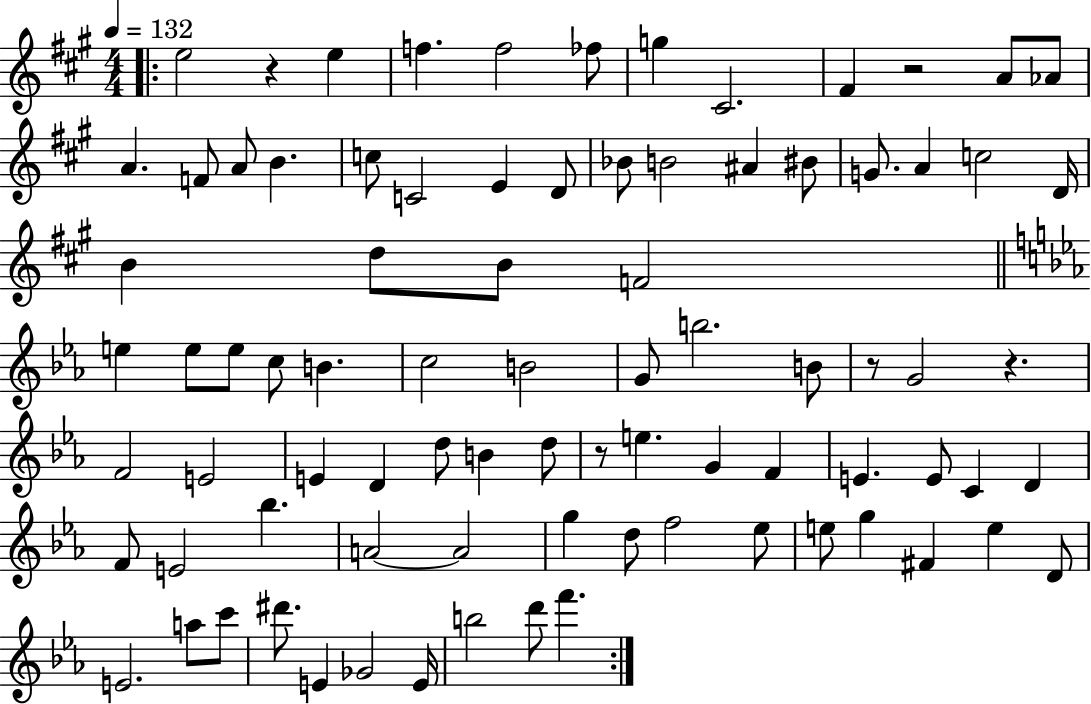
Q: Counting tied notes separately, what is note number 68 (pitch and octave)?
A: E5